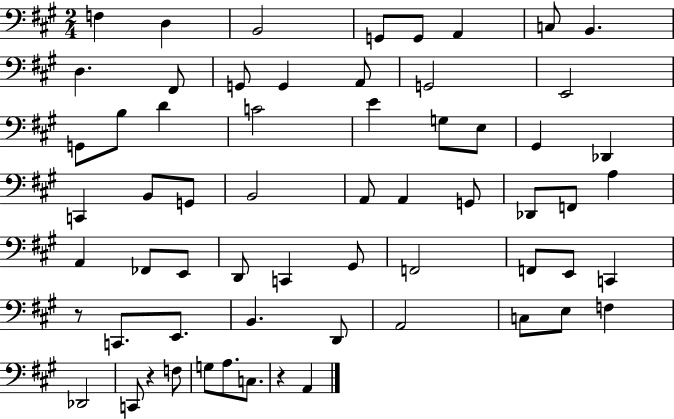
X:1
T:
M:2/4
L:1/8
K:A clef=bass
=F,2 D,2 | B,,4 | =G,, =G,, A,,2 | =C, B,,3 |
D,3 F,, | =G,, =G,,2 A,, | =G,,4 | E,,4 |
=G,, B, D2 | =C4 | E2 =G, E, | G,,2 _D,,2 |
=C,,2 B,, =G,, | B,,4 | A,, A,,2 =G,, | _D,, =F,, A,2 |
A,,2 _F,, E,, | D,, =C,,2 G,, | =F,,4 | =F,, E,, =C,,2 |
z =C,,3/2 E,,3/2 | B,,3 D,, | A,,4 | =C, E, =F,2 |
_D,,4 | =C,, z2 =F, | =G, A,3/2 =C,3/2 | z2 A,,2 |]